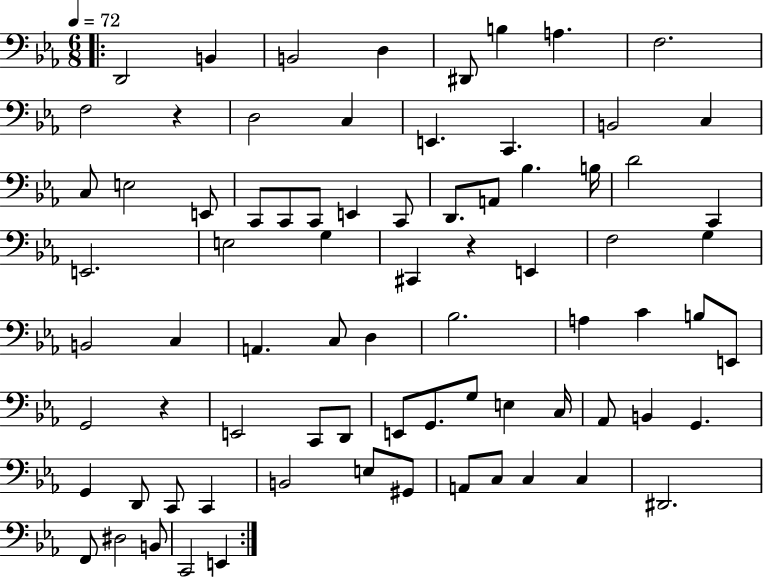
X:1
T:
M:6/8
L:1/8
Q:1/4=72
K:Eb clef=bass
|: D,,4 =B,,2 | =B,,4 D,2 | ^D,, =B,2 =A,3 | F,6 |
F,4 z2 | D,4 C,2 | =E,,3 C,,3 | =B,,4 C,2 |
C, =E,4 =E,, | C,, C,, C,, =E,,2 C,, | D,,3/2 =A,, B,3 =B,/2 | D4 C,,2 |
=E,,6 | =E,4 G,2 | ^C,,2 z2 =E,,2 | F,4 G,2 |
=B,,4 C,2 | =A,,3 C, D,2 | B,6 | =A,2 C2 =B, =E,, |
G,,4 z2 | =E,,4 C,, D,, | =E,, G,,3/2 G, =E,2 C,/2 | A,, =B,,2 G,,3 |
G,,2 D,, C,, C,,2 | =B,,4 =E, ^G,, | =A,, C, C,2 C,2 | ^D,,6 |
F,, ^D,4 =B,, | C,,4 =E,,2 :|